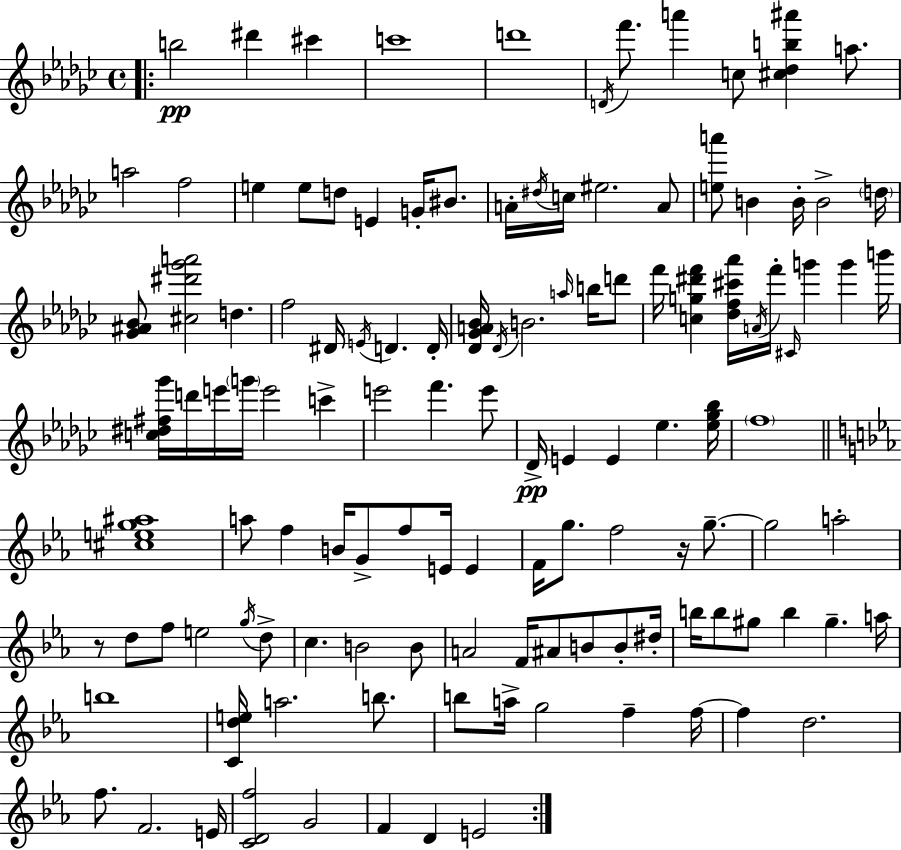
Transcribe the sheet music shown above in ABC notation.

X:1
T:
M:C
L:1/8
K:Ebm
|: !pp!=b4 ^d'2 ^c'2 | =c'8 | =d'8 | {/=D/2} f'3/2 =a'2 =c [^c_d=b^a']2 =a3/2 |
=a4 f4 | =e2 =e =d =E2 .=G/2 ^B3/2 | .=A/2 {/^d/2} =c/2 ^e6 =A | [=e=a'] =B2 .=B/2 !accent!=B4 =d/2 |
[G^AB] [^c^d'g'=a']4 =d3 | f4 ^D/2 {/=E/2} =D3 .=D/2 | [DG=AB]/2 {/D/2} =B6 {=a/2} =b/2 =d' | f'/2 [=c=g^d'f']2 [_df^c'a']/2 {/=A/2} .f'/2 {^C/2} =g'2 =g'2 =b'/2 |
[=c^d^fg']/2 =d'/2 =e'/2 =g'/2 =e'4 !accent!=c'2 | =e'4 f'3 =e' | !pp!!accent!D/2 =E2 =E2 _e3 [_egb]/2 | f8 ||
K:Cm
[^c=eg^a]8 | =a f2 =B/2 !accent!G f =E/2 =E2 | F/2 g3/2 f4 z/2 !tenuto!g3/2- | g4 .=a4 |
z d f =e4 {/g/2} !accent!d | c3 =B4 =B | =A4 F/2 ^A =B .=B .^d/2 | =b/2 =b ^g =b2 !tenuto!^g3 =a/2 |
=b8 | [Cd=e]/2 =a6 =b3/2 | =b !accent!=a/2 g4 !tenuto!f2 f/2- | f2 d6 |
f3/2 F6 =E/2 | [CDf]4 G4 | F2 D2 =E4 :|